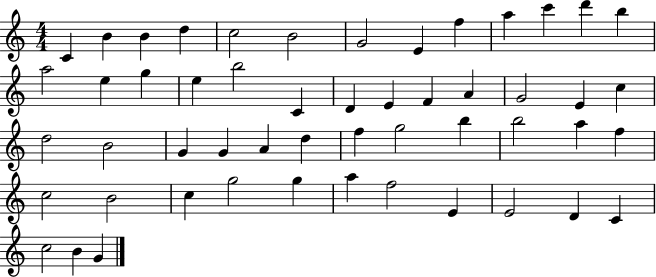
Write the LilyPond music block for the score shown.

{
  \clef treble
  \numericTimeSignature
  \time 4/4
  \key c \major
  c'4 b'4 b'4 d''4 | c''2 b'2 | g'2 e'4 f''4 | a''4 c'''4 d'''4 b''4 | \break a''2 e''4 g''4 | e''4 b''2 c'4 | d'4 e'4 f'4 a'4 | g'2 e'4 c''4 | \break d''2 b'2 | g'4 g'4 a'4 d''4 | f''4 g''2 b''4 | b''2 a''4 f''4 | \break c''2 b'2 | c''4 g''2 g''4 | a''4 f''2 e'4 | e'2 d'4 c'4 | \break c''2 b'4 g'4 | \bar "|."
}